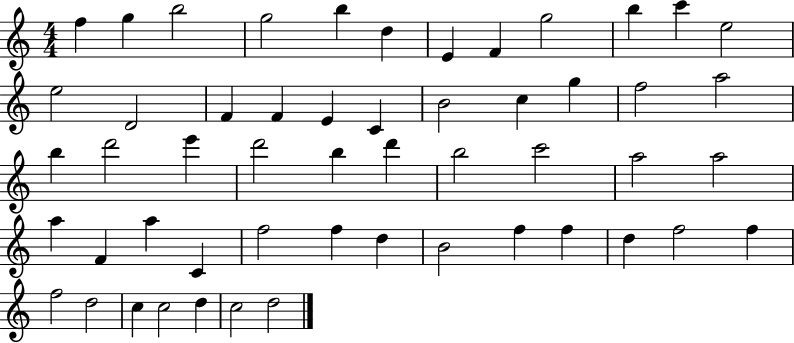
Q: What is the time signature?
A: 4/4